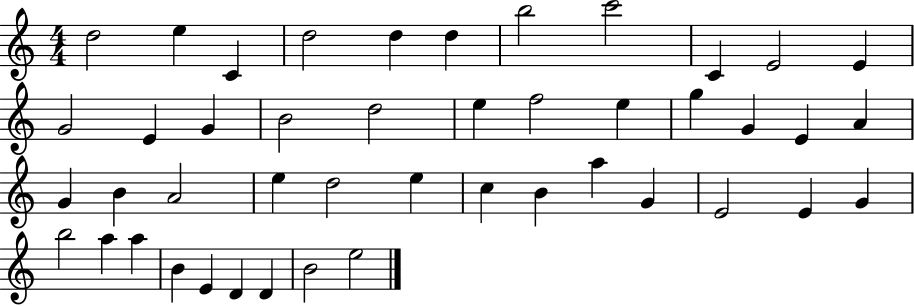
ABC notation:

X:1
T:
M:4/4
L:1/8
K:C
d4 e2 C2 | d4 d2 d2 | b4 c'4 | C2 E4 E2 |
G4 E2 G2 | B4 d4 | e2 f4 e2 | g2 G2 E2 A2 |
G2 B2 A4 | e2 d4 e2 | c2 B2 a2 G2 | E4 E2 G2 |
b4 a2 a2 | B2 E2 D2 D2 | B4 e4 |]